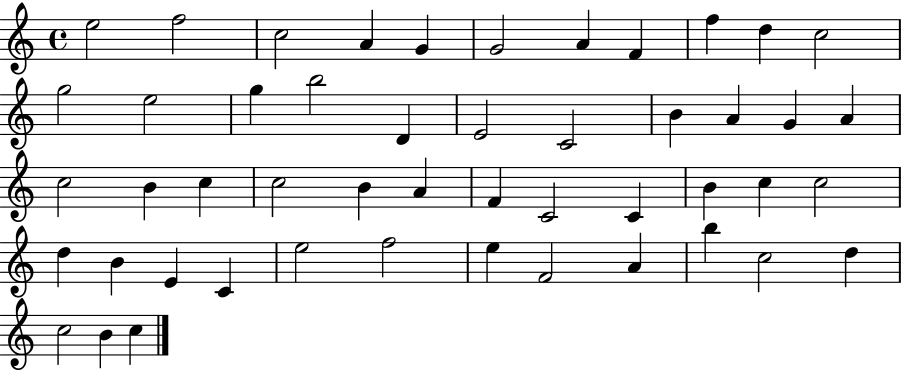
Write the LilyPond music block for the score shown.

{
  \clef treble
  \time 4/4
  \defaultTimeSignature
  \key c \major
  e''2 f''2 | c''2 a'4 g'4 | g'2 a'4 f'4 | f''4 d''4 c''2 | \break g''2 e''2 | g''4 b''2 d'4 | e'2 c'2 | b'4 a'4 g'4 a'4 | \break c''2 b'4 c''4 | c''2 b'4 a'4 | f'4 c'2 c'4 | b'4 c''4 c''2 | \break d''4 b'4 e'4 c'4 | e''2 f''2 | e''4 f'2 a'4 | b''4 c''2 d''4 | \break c''2 b'4 c''4 | \bar "|."
}